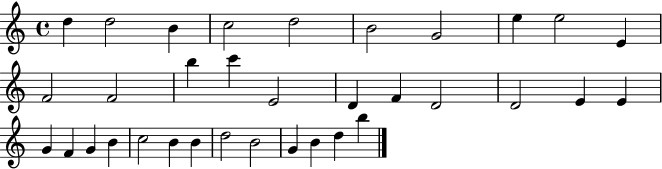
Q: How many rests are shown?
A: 0